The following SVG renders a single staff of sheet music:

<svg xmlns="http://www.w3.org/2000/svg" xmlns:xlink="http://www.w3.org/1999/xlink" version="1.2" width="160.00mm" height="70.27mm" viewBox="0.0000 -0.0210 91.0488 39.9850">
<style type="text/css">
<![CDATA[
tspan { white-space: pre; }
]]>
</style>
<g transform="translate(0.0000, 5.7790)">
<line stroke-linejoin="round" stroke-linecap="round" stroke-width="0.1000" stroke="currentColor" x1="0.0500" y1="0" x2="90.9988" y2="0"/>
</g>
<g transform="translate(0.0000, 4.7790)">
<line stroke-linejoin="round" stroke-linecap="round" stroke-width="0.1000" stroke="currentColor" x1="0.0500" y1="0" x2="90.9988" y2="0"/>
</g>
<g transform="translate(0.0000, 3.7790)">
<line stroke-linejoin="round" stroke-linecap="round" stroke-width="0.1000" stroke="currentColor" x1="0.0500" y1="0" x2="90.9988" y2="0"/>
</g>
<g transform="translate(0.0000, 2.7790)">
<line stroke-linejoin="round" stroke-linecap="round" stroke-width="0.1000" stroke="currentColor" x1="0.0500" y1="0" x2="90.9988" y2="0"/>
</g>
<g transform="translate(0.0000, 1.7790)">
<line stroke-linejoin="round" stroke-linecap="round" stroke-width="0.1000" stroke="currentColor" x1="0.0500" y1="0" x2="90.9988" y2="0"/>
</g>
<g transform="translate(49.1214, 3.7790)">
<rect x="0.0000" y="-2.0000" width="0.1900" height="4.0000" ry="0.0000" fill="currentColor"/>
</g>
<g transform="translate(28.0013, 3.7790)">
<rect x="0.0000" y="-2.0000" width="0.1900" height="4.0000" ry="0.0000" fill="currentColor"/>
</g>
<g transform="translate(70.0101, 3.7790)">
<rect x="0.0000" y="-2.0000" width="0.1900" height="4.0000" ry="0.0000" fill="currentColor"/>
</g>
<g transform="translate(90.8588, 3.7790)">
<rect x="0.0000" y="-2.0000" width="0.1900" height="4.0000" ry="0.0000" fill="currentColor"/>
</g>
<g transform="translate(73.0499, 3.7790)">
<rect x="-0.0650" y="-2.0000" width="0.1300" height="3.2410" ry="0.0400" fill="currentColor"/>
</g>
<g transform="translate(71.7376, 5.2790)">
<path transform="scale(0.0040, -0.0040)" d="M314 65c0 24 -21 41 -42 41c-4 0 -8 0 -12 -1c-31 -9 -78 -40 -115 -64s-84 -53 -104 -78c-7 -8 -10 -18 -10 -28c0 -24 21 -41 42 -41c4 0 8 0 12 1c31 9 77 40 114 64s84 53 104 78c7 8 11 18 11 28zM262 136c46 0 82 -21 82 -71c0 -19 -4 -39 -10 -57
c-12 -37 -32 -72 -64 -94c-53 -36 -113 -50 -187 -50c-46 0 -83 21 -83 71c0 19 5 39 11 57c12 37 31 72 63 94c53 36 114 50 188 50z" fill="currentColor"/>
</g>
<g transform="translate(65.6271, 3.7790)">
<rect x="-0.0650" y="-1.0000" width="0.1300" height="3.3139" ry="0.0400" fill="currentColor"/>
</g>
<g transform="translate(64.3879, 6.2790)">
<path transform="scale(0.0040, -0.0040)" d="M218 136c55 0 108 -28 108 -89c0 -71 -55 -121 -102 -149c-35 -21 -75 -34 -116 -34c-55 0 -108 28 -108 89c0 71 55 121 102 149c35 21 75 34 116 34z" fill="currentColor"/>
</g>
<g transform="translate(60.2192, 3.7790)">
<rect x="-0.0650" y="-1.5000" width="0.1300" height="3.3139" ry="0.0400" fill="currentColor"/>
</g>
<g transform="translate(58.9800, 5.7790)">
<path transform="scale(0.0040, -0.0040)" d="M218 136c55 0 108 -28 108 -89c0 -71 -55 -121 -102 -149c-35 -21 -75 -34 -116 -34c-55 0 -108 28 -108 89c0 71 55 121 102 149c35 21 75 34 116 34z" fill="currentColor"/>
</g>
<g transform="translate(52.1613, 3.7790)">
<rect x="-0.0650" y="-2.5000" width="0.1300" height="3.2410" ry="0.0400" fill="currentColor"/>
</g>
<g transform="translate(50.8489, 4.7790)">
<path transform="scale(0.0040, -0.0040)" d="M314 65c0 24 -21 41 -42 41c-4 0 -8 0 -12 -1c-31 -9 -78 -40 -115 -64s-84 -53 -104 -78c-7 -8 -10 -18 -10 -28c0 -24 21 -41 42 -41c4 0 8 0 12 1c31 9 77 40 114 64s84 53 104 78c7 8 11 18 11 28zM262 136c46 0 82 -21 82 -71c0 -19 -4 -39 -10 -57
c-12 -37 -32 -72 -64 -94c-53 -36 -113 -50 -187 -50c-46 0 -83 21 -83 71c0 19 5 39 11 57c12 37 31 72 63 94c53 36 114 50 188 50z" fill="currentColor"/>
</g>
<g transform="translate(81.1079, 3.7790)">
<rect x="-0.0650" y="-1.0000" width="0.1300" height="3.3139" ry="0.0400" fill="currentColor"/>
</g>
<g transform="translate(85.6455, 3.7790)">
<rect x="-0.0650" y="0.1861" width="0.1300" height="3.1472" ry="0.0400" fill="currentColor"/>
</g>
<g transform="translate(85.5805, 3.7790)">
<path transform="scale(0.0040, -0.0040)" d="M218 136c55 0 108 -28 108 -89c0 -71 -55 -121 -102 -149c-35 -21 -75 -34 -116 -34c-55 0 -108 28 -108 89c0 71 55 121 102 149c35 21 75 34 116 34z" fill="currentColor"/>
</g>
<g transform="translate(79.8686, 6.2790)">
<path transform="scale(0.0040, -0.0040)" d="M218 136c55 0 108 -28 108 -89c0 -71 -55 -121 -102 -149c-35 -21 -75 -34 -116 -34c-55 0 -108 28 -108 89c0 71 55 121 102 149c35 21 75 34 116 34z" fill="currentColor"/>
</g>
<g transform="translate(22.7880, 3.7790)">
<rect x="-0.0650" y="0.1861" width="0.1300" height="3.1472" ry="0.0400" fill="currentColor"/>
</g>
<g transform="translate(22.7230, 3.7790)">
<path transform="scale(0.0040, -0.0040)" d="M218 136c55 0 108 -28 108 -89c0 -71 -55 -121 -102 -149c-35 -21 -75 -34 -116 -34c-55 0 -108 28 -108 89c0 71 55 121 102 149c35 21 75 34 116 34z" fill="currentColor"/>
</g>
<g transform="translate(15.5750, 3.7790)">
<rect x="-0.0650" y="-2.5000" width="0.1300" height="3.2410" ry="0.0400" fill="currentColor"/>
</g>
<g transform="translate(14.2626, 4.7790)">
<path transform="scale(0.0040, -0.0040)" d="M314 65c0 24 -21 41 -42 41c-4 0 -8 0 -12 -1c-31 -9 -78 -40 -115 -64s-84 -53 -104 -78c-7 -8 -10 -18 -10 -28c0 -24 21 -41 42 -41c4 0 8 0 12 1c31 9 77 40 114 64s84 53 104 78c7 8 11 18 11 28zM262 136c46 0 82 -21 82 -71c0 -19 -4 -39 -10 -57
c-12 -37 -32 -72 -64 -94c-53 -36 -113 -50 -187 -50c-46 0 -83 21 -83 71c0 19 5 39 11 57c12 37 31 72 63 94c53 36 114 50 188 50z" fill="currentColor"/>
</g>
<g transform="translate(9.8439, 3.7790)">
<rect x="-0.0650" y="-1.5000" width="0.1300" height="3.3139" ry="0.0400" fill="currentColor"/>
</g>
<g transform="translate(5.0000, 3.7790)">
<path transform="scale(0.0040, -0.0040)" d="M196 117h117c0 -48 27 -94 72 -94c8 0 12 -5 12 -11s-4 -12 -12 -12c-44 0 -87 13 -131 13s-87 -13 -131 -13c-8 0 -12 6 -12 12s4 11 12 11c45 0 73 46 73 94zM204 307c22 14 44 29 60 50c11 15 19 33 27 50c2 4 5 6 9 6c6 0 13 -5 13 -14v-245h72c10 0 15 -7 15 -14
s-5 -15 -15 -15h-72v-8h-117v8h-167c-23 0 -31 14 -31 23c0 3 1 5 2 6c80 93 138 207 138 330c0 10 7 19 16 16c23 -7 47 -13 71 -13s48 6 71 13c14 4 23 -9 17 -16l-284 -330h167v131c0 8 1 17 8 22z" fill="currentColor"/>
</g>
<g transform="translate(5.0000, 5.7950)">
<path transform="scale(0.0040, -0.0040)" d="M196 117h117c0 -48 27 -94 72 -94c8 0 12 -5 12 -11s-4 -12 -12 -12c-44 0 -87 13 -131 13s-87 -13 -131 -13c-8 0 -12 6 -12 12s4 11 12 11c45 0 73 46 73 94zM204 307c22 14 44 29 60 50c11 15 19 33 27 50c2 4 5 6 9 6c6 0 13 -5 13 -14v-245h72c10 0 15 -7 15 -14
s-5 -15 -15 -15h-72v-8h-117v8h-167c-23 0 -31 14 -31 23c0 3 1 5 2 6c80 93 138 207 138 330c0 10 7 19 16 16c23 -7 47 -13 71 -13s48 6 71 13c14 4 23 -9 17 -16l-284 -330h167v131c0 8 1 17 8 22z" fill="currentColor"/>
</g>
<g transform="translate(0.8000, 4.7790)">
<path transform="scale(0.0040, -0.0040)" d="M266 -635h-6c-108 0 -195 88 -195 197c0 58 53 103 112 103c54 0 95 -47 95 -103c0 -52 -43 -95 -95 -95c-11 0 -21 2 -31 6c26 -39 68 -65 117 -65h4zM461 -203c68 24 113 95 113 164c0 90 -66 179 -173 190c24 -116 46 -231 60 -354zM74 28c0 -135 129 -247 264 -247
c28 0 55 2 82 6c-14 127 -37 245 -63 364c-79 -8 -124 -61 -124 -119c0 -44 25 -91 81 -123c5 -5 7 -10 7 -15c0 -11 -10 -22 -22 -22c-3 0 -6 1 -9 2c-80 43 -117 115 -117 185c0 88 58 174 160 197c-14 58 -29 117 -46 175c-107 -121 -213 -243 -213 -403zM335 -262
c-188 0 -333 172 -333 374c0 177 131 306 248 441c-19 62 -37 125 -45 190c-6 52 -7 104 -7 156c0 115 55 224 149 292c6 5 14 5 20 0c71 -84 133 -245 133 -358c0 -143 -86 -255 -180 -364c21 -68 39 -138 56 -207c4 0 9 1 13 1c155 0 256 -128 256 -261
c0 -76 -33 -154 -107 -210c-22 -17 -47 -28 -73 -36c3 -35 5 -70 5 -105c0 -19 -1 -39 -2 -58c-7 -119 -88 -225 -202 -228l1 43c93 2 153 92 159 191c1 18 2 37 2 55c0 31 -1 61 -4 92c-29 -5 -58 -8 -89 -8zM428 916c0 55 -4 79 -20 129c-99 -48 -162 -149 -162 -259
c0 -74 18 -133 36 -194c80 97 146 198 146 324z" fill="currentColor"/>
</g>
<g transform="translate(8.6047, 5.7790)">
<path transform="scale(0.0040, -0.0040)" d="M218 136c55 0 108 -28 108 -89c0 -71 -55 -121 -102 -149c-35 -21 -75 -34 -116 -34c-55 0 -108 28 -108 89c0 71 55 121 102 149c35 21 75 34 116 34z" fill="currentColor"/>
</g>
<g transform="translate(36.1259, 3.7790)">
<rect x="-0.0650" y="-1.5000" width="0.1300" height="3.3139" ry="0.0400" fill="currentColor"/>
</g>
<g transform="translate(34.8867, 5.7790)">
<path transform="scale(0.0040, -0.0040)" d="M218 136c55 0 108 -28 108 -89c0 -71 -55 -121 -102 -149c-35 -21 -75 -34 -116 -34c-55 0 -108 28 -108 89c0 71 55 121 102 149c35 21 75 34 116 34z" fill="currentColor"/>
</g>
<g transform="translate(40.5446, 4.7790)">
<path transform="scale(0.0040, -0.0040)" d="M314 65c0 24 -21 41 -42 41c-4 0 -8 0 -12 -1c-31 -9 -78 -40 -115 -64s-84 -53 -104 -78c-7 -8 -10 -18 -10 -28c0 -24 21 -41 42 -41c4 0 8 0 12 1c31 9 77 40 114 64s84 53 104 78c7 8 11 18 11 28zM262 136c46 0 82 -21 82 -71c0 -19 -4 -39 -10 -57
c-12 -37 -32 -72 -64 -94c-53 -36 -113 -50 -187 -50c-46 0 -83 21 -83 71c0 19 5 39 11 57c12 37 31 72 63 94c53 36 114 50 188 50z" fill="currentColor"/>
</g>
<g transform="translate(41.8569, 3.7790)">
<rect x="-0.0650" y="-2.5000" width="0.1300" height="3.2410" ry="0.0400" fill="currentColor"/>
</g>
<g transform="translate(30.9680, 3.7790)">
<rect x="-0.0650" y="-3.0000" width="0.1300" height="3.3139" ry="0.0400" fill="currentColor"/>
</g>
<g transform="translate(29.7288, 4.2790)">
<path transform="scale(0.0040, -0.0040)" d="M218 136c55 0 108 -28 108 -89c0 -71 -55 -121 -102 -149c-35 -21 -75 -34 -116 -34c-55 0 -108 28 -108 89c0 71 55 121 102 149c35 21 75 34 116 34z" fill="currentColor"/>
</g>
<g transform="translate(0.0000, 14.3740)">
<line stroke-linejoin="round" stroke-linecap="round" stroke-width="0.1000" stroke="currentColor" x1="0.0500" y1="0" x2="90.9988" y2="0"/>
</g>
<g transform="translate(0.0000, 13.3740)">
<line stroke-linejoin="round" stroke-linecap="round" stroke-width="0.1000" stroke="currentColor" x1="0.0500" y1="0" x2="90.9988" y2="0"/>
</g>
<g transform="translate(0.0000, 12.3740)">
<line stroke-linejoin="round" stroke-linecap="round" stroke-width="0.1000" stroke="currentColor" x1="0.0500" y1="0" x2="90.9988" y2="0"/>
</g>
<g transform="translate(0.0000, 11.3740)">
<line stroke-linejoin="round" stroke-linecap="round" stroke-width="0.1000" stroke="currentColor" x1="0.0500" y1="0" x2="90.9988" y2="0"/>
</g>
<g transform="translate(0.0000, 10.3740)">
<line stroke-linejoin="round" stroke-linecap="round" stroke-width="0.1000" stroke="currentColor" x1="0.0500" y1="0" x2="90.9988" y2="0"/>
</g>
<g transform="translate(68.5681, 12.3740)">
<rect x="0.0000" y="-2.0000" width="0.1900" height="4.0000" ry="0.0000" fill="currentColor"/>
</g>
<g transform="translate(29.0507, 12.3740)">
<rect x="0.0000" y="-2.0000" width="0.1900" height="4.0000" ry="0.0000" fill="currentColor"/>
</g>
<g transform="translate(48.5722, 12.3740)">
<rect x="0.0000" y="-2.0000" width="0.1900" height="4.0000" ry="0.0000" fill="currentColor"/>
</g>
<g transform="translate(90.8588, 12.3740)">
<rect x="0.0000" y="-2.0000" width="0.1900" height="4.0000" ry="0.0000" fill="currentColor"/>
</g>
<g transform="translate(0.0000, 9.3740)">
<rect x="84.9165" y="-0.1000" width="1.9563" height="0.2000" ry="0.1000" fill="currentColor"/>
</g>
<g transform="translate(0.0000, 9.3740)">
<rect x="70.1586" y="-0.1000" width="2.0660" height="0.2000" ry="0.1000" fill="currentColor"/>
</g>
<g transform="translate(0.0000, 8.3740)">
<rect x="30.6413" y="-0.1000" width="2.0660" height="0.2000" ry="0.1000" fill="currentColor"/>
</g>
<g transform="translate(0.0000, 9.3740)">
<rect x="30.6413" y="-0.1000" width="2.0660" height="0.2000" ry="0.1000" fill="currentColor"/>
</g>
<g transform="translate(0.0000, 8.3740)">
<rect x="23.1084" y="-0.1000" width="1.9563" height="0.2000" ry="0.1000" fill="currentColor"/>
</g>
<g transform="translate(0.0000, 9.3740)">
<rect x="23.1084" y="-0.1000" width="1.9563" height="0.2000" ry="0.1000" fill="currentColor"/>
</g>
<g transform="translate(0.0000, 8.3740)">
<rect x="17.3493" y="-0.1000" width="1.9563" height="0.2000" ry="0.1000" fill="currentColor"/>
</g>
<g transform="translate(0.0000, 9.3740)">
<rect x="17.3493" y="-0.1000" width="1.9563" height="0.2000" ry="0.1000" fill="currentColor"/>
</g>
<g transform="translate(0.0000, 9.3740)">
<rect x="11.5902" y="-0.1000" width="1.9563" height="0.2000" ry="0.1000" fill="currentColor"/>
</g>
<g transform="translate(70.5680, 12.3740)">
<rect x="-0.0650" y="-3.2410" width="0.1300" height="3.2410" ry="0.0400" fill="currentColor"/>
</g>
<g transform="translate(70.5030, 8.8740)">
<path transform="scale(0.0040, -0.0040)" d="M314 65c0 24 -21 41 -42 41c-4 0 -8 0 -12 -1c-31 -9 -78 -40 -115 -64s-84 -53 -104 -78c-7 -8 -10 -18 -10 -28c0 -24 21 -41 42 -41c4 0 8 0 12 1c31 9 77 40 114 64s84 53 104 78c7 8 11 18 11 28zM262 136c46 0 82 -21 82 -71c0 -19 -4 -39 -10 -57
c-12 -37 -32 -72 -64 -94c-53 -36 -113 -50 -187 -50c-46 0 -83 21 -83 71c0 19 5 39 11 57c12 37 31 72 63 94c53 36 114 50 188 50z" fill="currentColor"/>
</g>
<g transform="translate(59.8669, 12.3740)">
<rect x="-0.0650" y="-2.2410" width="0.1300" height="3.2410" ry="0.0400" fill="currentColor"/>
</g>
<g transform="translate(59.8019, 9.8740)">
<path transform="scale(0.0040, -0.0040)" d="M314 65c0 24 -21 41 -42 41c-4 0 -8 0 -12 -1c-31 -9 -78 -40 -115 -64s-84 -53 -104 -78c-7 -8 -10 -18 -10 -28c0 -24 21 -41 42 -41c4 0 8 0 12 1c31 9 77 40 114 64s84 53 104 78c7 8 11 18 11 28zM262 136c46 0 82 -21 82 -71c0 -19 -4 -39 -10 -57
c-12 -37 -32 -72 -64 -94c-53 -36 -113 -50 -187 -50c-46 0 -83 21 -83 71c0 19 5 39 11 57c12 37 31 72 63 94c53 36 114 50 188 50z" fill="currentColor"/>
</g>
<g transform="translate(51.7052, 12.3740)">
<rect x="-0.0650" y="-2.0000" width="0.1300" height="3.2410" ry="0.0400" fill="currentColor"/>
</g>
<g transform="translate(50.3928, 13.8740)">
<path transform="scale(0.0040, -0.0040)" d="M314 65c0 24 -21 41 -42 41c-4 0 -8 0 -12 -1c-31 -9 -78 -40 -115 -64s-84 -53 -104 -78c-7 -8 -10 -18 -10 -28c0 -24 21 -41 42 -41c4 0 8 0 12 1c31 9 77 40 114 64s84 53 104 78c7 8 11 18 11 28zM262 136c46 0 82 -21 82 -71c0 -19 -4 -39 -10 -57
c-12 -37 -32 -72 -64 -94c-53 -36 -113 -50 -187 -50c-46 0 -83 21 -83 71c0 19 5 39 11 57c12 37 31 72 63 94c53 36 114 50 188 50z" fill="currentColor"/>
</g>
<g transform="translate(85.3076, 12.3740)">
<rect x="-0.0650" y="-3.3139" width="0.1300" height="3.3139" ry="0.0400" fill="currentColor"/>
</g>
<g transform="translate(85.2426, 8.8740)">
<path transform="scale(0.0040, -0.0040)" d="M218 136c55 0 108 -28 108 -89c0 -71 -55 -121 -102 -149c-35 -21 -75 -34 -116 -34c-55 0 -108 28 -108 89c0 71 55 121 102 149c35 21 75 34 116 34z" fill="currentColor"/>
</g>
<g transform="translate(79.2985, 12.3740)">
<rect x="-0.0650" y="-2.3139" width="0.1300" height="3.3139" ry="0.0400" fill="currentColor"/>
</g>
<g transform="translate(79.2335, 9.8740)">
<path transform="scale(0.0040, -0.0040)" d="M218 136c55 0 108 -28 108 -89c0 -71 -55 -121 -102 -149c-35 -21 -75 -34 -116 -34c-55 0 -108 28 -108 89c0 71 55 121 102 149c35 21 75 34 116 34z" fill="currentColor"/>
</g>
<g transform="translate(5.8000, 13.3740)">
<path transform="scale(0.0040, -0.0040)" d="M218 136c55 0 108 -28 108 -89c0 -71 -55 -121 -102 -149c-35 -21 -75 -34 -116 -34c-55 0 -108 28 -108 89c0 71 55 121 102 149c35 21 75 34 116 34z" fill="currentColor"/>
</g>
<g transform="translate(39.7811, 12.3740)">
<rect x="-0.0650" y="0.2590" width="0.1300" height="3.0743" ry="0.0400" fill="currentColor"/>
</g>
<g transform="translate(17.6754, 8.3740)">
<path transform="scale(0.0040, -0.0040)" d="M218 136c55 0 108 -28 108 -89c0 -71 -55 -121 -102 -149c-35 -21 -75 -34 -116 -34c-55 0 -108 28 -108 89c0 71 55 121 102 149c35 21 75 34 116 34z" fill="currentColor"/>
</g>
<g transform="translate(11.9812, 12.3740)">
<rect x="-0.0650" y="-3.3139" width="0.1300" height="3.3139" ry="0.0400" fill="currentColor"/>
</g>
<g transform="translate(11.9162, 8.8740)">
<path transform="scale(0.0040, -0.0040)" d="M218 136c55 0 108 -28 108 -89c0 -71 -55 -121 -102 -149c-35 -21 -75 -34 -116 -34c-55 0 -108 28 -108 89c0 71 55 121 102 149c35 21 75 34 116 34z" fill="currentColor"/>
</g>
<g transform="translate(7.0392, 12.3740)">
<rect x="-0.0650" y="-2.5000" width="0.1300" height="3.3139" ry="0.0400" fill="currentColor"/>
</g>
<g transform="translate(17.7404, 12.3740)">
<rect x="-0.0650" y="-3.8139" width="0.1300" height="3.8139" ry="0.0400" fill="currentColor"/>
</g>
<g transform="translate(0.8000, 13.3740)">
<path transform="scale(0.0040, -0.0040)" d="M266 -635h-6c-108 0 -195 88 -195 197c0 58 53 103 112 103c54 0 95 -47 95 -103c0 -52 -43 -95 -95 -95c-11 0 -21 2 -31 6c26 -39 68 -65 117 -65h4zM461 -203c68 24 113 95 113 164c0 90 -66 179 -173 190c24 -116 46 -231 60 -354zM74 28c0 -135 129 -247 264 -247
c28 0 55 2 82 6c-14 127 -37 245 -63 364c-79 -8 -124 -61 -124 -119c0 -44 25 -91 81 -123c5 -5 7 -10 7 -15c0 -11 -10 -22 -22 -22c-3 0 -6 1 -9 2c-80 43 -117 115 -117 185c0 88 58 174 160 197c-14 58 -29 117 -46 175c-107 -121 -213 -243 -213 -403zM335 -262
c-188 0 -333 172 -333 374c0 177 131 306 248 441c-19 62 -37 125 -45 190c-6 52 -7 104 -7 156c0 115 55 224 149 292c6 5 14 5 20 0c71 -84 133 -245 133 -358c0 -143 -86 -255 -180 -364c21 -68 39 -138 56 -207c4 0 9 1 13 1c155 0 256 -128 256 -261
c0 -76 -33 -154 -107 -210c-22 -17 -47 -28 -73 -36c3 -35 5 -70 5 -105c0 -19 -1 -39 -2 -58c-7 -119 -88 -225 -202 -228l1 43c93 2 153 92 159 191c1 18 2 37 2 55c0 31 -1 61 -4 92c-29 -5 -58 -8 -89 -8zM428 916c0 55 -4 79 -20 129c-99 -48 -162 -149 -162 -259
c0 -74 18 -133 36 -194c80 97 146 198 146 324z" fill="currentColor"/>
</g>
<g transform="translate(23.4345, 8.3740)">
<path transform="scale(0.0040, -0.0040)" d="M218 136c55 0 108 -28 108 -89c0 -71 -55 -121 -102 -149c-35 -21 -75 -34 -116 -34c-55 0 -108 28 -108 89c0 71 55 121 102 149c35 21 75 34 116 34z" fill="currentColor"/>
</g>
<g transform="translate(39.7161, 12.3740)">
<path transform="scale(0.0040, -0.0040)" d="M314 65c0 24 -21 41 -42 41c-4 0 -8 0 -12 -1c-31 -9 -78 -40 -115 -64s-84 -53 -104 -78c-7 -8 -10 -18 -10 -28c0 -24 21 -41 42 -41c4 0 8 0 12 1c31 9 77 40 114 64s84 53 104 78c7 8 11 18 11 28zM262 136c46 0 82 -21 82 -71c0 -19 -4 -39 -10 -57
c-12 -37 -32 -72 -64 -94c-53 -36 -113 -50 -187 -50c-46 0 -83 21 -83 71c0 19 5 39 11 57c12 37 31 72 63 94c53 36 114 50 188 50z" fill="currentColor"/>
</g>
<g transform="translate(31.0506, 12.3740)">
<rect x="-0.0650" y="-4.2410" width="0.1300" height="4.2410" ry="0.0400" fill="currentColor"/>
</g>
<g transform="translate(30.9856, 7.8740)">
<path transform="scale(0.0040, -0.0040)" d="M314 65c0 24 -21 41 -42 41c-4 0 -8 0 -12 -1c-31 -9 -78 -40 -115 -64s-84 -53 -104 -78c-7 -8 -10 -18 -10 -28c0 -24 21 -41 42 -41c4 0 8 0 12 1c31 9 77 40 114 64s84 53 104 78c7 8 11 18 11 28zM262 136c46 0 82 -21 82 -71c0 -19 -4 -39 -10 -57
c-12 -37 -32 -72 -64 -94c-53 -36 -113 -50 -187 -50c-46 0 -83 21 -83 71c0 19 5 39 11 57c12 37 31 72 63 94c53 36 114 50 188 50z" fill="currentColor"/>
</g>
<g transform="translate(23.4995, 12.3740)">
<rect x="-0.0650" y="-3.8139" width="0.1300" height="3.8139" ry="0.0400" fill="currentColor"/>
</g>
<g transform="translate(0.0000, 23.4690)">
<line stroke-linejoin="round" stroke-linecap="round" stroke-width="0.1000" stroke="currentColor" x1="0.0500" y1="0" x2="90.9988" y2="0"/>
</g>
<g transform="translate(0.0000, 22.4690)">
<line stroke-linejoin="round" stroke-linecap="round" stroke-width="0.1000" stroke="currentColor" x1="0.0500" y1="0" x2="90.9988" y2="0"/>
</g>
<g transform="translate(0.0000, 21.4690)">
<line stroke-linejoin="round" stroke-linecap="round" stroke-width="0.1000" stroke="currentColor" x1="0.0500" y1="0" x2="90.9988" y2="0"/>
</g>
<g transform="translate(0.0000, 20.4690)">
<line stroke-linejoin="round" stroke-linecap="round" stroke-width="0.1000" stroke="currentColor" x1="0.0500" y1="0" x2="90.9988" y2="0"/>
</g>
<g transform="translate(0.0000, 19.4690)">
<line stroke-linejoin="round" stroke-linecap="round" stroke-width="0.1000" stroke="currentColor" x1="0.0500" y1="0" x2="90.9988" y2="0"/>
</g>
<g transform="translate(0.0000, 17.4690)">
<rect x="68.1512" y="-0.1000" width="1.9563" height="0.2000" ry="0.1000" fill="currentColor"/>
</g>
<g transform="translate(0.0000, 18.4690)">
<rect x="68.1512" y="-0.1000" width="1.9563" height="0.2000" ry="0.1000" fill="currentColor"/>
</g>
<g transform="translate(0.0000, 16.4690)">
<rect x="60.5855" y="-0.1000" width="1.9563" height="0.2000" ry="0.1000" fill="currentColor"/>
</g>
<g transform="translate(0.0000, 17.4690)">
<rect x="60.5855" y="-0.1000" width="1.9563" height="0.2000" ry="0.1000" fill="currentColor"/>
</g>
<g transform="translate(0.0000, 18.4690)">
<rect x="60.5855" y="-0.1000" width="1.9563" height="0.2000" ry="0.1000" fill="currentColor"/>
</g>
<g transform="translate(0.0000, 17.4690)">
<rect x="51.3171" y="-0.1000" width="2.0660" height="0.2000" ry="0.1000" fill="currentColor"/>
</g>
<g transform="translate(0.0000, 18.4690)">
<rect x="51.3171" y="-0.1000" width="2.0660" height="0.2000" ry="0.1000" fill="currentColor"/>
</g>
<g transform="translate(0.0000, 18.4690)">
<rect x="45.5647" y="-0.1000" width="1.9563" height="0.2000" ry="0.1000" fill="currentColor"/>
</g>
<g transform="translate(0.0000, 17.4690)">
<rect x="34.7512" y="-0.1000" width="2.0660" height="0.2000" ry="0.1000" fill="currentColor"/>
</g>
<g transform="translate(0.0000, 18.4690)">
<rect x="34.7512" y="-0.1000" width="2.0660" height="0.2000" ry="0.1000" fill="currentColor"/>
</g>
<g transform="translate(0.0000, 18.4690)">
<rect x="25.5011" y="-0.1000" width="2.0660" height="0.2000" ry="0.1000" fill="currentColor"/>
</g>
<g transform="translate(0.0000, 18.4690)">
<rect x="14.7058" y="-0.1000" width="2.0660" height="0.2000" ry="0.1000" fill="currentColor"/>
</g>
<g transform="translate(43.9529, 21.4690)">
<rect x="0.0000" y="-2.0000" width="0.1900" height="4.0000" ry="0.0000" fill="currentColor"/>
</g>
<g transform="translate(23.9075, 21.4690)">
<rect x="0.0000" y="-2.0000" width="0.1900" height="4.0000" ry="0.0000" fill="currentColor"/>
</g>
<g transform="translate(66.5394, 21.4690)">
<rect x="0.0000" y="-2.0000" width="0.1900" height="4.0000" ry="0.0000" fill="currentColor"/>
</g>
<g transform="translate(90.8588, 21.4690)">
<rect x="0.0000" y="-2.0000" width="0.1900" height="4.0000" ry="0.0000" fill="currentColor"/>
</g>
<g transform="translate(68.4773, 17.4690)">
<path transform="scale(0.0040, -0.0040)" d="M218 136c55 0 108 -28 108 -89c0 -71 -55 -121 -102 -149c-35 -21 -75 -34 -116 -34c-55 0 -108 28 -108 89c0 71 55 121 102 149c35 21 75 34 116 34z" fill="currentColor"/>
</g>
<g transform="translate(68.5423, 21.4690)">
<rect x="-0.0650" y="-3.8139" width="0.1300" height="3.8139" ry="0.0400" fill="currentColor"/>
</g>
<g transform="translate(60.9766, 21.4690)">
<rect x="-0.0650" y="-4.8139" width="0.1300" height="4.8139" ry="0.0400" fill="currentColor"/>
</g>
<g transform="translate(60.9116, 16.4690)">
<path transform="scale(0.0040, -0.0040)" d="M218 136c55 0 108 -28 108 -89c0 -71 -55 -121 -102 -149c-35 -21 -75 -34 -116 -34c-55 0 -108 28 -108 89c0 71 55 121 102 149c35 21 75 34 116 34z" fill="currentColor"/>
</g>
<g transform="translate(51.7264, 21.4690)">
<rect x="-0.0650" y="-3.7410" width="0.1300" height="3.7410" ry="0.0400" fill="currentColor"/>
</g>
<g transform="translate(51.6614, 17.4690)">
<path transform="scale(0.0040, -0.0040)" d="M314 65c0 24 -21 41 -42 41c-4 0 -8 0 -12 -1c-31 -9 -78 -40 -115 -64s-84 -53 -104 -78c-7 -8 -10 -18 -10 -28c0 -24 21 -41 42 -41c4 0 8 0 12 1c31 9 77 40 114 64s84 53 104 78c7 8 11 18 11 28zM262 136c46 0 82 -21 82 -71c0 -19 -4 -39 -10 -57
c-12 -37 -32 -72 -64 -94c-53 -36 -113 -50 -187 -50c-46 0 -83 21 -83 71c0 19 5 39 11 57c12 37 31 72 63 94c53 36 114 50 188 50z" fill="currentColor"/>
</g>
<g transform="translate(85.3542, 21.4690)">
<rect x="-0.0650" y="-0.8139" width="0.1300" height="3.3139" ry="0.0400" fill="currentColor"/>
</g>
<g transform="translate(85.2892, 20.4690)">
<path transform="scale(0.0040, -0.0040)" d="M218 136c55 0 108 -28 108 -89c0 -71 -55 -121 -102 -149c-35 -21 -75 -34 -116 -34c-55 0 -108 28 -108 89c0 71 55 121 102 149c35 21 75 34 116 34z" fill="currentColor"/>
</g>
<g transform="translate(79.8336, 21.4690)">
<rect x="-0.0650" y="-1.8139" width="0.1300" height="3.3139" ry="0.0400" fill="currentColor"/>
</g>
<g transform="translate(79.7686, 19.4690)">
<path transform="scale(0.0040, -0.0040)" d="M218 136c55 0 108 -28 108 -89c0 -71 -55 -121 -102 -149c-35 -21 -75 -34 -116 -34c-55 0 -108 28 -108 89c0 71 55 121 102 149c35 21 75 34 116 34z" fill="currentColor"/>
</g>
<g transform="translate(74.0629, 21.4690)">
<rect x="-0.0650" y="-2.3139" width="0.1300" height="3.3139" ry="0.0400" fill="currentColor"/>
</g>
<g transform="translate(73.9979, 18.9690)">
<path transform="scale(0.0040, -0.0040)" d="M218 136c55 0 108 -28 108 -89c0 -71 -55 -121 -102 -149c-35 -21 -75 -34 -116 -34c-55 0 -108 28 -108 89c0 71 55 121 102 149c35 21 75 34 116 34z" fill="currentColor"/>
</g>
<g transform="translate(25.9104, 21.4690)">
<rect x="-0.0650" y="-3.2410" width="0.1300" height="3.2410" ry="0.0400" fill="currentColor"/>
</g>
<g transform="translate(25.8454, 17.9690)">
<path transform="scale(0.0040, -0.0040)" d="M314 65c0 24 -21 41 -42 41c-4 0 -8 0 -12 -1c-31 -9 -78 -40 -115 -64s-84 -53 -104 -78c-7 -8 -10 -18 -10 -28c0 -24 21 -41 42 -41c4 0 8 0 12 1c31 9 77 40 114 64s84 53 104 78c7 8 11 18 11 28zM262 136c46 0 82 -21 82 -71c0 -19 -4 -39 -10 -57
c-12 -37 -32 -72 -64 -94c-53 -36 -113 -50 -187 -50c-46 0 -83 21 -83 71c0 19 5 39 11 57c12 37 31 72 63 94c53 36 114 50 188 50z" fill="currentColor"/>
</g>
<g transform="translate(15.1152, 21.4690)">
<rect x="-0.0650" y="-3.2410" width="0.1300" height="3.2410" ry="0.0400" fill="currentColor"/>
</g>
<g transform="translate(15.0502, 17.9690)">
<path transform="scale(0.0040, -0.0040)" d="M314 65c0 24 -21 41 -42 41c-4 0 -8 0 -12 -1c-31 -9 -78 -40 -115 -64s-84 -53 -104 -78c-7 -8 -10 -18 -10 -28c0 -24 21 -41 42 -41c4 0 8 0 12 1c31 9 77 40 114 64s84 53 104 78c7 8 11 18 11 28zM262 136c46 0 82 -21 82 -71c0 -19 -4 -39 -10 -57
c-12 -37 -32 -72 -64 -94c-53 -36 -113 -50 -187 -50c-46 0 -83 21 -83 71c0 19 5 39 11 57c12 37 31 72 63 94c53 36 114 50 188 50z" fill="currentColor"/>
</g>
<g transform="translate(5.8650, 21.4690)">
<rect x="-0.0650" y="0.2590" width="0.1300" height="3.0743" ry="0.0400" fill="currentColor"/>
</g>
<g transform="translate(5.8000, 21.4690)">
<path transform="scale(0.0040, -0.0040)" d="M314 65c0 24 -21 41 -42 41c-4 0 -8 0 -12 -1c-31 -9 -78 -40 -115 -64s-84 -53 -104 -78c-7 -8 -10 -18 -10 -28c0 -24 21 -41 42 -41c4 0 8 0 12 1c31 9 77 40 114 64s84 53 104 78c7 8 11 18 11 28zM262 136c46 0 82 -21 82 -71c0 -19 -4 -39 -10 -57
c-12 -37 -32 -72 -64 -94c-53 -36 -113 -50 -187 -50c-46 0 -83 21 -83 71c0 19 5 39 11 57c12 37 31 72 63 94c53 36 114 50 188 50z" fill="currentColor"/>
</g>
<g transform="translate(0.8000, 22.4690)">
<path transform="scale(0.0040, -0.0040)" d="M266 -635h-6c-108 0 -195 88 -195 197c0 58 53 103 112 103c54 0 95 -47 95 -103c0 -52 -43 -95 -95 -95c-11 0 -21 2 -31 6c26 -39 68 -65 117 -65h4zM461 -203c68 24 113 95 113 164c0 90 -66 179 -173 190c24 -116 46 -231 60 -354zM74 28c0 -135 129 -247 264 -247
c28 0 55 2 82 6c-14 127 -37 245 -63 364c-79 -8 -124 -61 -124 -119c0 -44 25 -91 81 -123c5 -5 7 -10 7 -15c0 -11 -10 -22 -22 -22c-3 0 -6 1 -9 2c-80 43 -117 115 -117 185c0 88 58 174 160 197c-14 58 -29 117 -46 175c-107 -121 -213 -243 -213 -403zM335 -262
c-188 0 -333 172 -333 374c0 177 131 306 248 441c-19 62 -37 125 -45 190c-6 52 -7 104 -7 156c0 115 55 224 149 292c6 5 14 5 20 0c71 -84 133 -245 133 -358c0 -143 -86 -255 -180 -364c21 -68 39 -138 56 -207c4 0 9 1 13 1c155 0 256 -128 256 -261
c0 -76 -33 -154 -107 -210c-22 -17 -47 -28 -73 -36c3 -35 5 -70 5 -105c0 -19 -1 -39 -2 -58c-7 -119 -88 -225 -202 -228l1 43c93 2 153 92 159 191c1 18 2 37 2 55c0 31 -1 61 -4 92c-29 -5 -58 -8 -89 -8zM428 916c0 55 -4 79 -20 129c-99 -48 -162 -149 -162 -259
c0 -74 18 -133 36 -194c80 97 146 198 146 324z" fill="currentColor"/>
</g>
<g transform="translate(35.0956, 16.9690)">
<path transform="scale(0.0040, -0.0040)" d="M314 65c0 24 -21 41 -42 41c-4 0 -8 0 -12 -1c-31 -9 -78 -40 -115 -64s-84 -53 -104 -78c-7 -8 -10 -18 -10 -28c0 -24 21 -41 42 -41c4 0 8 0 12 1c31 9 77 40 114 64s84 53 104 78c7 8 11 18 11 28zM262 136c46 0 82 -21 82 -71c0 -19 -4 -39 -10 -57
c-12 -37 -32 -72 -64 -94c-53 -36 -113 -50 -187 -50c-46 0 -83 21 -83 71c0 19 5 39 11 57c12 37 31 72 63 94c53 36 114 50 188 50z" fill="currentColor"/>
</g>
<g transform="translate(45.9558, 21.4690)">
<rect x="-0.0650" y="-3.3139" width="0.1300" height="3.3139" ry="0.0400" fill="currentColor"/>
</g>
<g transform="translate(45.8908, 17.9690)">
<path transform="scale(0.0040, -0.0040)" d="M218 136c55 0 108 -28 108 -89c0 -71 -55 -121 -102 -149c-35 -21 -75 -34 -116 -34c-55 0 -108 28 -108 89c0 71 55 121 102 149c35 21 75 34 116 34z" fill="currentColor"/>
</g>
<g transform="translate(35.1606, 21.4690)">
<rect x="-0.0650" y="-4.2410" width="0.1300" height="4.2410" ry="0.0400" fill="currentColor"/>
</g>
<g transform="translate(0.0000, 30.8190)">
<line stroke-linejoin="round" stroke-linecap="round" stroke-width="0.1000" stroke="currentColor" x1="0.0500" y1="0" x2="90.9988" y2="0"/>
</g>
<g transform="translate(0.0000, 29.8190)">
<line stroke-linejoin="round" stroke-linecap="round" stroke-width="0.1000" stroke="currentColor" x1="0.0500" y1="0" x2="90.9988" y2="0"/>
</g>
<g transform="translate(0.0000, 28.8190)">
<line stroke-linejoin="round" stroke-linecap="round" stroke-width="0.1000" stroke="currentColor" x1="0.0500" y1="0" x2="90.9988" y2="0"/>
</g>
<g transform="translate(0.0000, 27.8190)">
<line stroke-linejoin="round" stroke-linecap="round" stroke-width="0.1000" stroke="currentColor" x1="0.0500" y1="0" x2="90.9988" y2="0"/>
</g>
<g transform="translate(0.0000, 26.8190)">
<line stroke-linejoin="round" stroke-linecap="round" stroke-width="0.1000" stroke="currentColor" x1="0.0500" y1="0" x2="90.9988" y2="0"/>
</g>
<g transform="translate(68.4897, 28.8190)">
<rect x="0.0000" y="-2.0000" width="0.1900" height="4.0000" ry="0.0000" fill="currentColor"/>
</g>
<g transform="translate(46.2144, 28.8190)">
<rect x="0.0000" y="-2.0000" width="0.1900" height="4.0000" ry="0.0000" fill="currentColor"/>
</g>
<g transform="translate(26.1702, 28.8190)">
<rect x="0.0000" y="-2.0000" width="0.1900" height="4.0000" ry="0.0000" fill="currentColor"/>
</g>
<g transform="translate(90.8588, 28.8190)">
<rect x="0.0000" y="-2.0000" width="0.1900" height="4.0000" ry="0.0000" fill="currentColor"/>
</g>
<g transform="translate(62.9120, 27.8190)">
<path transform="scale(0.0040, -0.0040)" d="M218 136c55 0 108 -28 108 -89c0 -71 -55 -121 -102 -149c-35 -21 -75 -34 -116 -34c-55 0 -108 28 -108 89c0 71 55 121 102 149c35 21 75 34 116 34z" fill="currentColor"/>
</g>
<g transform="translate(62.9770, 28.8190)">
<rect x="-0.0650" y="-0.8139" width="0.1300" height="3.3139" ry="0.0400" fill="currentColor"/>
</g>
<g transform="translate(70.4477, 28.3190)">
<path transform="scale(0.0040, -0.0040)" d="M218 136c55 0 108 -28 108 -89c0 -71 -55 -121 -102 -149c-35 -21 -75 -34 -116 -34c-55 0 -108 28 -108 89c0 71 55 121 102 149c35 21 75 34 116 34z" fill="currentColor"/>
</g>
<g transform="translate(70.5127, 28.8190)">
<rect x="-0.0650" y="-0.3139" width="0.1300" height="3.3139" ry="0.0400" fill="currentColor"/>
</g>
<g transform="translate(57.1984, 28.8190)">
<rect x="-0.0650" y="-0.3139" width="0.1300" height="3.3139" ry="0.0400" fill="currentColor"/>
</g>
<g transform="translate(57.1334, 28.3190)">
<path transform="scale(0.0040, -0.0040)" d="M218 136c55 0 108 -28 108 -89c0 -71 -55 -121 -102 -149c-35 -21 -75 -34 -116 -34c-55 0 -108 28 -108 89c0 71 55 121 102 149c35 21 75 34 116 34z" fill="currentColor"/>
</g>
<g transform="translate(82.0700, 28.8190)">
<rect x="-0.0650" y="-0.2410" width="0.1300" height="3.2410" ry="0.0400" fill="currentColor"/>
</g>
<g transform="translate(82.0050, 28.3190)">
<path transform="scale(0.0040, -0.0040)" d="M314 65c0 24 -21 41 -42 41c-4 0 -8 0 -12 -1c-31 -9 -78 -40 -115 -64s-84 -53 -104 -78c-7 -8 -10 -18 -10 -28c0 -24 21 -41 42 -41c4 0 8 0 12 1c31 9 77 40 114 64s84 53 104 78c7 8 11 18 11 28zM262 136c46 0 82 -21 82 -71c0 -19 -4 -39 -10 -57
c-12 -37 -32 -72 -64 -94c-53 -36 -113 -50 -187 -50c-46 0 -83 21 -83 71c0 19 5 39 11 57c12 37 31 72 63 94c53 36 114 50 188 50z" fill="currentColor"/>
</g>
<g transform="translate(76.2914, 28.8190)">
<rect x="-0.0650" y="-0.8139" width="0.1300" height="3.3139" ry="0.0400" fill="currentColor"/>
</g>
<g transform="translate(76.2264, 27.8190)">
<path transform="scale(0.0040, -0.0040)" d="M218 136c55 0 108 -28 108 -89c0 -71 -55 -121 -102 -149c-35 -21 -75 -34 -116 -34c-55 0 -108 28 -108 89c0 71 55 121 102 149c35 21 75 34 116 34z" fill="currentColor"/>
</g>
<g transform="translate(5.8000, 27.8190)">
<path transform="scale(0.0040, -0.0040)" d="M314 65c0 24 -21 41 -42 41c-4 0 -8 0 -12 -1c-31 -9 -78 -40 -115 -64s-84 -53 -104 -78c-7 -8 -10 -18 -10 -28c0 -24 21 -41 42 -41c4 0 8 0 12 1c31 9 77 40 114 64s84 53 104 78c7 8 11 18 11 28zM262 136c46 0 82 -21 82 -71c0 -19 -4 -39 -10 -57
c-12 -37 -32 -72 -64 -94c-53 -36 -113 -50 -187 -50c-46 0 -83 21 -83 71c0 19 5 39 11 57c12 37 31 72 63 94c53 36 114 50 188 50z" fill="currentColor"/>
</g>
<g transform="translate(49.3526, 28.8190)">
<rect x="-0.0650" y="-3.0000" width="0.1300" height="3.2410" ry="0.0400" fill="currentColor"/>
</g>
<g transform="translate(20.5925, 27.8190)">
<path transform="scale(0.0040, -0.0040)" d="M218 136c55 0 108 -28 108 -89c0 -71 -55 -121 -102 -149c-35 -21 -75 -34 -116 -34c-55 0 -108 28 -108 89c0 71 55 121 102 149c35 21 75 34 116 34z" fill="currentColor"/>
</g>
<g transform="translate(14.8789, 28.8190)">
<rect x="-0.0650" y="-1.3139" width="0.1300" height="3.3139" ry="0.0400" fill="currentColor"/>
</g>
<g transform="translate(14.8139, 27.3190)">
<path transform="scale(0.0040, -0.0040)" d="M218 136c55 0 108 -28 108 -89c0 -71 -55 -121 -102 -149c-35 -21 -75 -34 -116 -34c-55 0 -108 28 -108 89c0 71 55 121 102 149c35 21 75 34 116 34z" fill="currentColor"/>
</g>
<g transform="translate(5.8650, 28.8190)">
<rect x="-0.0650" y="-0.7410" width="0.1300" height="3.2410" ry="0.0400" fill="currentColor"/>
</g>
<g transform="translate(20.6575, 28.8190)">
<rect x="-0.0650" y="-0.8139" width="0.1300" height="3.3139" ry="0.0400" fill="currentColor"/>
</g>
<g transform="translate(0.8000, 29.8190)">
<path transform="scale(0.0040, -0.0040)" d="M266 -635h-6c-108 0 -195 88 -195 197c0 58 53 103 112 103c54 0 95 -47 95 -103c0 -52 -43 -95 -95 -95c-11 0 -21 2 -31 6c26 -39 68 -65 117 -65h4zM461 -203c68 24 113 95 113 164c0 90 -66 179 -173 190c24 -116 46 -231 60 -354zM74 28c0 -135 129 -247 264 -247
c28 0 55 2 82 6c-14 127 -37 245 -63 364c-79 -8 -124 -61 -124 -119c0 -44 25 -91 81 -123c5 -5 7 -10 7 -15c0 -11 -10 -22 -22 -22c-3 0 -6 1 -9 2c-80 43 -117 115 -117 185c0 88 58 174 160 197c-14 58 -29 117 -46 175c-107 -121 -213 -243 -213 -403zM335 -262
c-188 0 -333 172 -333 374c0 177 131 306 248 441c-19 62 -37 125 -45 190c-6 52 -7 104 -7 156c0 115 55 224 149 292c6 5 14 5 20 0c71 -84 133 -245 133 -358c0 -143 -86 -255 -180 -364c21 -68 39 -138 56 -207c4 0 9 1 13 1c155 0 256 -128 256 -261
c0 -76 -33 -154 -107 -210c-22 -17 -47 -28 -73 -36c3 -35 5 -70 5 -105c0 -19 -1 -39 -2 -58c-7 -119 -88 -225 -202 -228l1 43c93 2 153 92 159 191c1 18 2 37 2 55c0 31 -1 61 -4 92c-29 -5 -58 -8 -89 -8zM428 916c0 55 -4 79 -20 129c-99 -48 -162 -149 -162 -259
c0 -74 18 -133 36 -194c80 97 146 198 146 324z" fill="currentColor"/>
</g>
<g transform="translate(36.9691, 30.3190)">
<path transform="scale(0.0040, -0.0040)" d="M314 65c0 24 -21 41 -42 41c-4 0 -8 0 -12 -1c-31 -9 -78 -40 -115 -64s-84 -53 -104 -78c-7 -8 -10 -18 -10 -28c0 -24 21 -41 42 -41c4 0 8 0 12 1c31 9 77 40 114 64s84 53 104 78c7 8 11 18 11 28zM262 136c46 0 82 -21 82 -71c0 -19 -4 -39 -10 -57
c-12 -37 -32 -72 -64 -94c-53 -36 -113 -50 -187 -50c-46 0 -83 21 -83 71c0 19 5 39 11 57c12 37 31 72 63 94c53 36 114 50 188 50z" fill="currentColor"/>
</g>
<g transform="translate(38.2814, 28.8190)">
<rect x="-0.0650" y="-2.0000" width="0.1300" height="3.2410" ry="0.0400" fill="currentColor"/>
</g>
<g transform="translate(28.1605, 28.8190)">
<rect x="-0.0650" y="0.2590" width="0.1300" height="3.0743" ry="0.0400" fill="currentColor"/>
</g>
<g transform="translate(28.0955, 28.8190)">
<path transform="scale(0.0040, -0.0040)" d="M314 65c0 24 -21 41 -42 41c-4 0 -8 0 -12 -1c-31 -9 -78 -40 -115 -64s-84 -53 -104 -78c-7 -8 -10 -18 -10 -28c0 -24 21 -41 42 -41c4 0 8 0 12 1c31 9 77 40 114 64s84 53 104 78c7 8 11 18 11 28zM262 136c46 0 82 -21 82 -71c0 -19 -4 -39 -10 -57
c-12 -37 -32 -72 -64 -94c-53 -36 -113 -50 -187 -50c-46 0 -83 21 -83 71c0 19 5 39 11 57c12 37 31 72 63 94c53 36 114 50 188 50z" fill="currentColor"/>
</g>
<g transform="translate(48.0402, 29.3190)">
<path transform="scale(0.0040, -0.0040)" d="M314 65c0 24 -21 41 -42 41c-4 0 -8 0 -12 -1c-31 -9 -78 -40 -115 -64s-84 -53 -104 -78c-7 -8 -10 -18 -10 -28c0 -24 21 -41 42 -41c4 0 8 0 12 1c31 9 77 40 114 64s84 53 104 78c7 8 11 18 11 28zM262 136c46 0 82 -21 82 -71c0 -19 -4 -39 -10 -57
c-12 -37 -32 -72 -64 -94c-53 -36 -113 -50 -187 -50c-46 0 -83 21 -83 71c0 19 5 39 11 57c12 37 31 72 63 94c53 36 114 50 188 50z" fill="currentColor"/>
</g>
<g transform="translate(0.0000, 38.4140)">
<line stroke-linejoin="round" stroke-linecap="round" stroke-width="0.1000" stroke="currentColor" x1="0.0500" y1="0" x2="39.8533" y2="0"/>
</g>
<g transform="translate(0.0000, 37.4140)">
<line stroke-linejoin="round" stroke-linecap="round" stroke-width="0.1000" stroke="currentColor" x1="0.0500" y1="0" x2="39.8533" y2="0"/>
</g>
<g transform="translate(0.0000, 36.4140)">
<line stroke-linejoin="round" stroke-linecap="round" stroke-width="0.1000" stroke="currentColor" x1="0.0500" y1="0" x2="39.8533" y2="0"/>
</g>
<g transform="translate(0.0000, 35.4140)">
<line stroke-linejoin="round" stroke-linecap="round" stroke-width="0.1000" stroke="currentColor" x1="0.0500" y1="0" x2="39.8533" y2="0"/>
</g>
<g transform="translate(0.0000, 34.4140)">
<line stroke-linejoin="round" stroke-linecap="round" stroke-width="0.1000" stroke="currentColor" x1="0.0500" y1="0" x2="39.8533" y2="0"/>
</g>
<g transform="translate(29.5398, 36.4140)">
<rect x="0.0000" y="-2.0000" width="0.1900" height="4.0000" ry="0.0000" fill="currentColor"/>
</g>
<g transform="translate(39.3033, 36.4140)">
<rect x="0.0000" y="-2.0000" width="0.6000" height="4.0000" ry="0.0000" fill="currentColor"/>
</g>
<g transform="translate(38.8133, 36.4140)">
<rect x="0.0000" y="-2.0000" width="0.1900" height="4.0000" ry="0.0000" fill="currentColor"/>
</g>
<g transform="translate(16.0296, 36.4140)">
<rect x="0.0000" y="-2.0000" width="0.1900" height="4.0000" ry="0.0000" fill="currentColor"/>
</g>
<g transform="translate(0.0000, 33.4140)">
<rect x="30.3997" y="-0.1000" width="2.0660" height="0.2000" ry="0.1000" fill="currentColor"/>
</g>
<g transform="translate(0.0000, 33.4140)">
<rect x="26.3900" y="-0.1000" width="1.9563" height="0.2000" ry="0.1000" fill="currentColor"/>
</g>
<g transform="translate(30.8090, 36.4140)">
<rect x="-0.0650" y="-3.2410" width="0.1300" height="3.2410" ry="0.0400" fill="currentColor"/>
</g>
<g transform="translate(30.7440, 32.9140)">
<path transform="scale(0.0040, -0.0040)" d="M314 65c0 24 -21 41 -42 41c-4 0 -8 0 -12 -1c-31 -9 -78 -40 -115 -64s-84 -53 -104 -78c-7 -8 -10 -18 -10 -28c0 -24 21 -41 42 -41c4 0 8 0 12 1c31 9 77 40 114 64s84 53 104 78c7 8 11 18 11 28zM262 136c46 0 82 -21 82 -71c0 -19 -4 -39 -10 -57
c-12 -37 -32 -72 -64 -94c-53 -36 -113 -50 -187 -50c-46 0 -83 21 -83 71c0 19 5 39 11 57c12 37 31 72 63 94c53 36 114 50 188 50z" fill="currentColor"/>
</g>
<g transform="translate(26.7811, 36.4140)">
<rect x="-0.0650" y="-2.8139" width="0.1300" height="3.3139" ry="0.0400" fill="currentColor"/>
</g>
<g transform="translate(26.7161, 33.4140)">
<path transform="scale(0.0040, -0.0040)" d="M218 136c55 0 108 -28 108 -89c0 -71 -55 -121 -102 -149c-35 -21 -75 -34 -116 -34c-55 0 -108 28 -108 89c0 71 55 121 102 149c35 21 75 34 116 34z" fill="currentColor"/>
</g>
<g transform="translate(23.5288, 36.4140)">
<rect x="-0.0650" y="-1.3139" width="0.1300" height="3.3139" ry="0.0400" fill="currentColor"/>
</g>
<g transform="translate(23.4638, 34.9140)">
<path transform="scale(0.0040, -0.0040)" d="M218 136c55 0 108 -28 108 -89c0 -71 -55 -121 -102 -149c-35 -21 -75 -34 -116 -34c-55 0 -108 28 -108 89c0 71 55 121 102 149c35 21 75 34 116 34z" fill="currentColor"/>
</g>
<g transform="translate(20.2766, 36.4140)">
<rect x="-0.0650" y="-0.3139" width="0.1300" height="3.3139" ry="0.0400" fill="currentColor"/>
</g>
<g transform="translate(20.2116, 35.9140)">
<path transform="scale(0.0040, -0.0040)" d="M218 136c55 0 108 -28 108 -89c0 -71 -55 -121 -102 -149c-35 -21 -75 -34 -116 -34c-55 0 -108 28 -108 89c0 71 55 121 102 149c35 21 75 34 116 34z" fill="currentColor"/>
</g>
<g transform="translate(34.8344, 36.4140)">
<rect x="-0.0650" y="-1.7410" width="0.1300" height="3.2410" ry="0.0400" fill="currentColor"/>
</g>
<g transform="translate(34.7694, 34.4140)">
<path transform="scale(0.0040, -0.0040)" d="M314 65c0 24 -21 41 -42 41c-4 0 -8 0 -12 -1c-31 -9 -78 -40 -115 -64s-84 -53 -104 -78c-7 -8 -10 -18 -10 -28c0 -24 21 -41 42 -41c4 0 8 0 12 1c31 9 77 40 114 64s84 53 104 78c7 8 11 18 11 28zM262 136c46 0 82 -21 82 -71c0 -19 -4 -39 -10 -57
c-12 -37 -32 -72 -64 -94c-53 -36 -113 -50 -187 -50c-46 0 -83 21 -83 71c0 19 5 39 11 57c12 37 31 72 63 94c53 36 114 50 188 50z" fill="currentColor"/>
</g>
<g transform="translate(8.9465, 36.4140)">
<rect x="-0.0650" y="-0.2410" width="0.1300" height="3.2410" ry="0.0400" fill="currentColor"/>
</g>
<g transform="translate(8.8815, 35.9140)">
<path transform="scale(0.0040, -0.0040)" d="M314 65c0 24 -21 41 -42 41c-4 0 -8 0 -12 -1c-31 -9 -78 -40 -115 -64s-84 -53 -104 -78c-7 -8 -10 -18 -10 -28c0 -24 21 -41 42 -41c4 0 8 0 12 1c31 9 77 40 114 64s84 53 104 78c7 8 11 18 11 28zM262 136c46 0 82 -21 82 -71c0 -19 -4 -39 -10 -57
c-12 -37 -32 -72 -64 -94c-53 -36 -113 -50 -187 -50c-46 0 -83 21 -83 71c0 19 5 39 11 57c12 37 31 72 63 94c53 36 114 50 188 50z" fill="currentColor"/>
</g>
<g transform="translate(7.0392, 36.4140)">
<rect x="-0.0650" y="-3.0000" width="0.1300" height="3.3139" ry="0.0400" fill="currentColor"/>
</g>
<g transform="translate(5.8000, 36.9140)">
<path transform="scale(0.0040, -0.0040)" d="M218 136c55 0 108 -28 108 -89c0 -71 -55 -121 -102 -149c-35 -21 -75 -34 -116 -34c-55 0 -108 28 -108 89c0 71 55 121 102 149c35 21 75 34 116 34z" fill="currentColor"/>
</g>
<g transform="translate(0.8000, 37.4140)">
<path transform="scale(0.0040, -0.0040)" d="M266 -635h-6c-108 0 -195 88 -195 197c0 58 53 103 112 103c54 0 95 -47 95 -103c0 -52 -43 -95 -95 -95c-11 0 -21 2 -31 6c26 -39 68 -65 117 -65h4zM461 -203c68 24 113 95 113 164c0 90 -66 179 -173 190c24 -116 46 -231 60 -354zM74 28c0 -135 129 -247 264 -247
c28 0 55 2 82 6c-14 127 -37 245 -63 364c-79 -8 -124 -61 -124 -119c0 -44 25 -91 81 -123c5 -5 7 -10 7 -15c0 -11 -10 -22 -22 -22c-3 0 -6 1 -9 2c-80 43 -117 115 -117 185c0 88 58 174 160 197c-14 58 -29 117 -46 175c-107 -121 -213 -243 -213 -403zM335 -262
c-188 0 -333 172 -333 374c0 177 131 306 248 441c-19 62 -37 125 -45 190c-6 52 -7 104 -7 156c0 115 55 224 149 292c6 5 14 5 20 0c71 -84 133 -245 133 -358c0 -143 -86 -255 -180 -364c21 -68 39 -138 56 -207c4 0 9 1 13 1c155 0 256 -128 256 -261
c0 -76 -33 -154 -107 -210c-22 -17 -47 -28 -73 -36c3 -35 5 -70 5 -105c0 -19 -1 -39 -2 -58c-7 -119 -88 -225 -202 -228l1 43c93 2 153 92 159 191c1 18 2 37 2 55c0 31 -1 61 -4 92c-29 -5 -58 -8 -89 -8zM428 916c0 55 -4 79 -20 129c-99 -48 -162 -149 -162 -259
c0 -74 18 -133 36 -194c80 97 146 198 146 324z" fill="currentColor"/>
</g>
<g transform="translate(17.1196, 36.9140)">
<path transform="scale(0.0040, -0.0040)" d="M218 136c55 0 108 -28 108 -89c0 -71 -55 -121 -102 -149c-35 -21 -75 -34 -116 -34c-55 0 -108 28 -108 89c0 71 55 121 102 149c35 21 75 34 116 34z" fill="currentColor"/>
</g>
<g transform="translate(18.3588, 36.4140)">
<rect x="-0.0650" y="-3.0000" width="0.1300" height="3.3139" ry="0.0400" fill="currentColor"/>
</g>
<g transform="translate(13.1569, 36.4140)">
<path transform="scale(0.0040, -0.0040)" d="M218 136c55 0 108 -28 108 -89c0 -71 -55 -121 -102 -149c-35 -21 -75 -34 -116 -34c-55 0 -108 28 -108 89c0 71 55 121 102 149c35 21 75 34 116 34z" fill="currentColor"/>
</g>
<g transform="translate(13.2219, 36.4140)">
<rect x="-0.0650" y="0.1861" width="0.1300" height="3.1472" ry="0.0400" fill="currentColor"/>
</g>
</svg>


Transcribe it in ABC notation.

X:1
T:
M:4/4
L:1/8
K:C
E2 G4 B2 | A2 E2 G4 | G4 E2 D2 | F4 D2 B2 |
G2 b2 c'2 c'2 | d'4 B4 | F4 g4 | b4 g2 b2 |
B4 b4 | b4 d'4 | b2 c'4 e'2 | c'2 g2 f2 d2 |
d4 e2 d2 | B4 F4 | A4 c2 d2 | c2 d2 c4 |
A2 c4 B2 | A2 c2 e2 a2 | b4 f4 |]